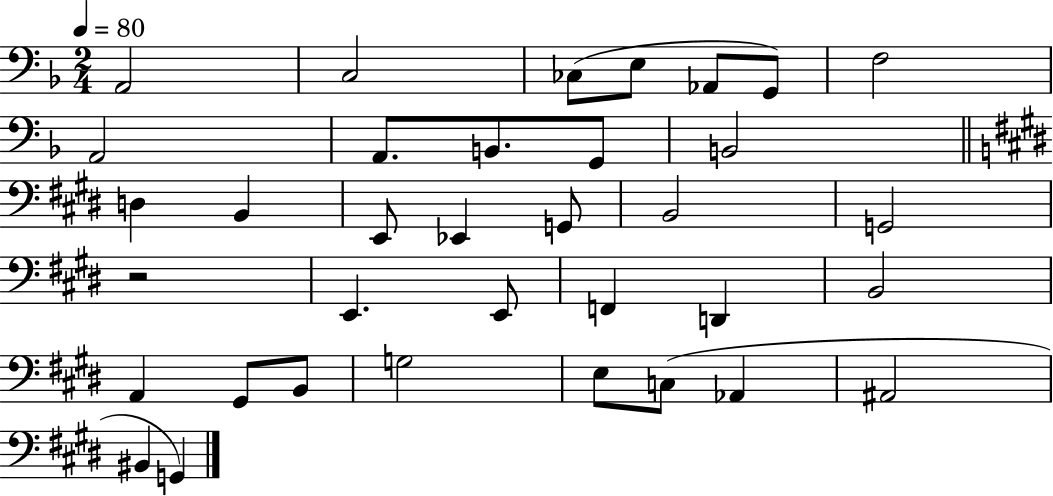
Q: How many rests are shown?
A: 1